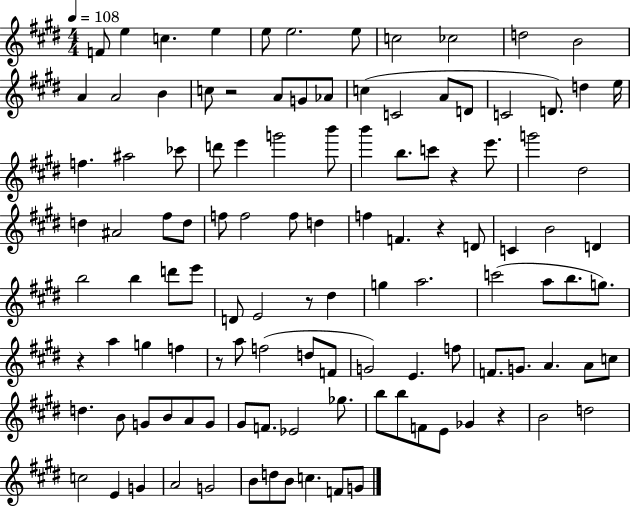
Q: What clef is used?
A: treble